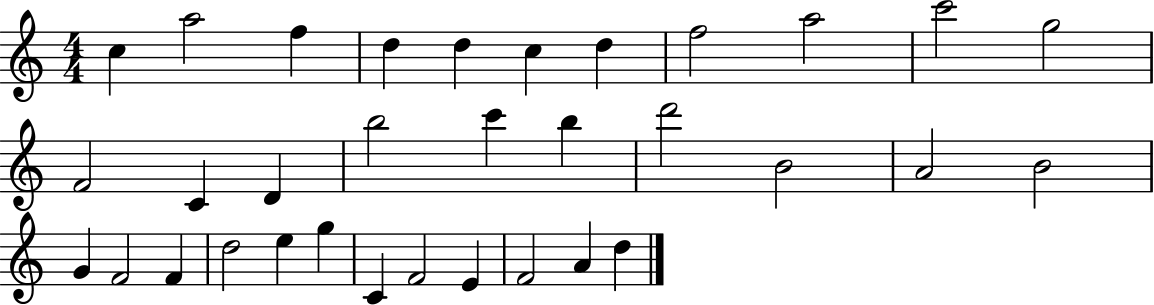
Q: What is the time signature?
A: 4/4